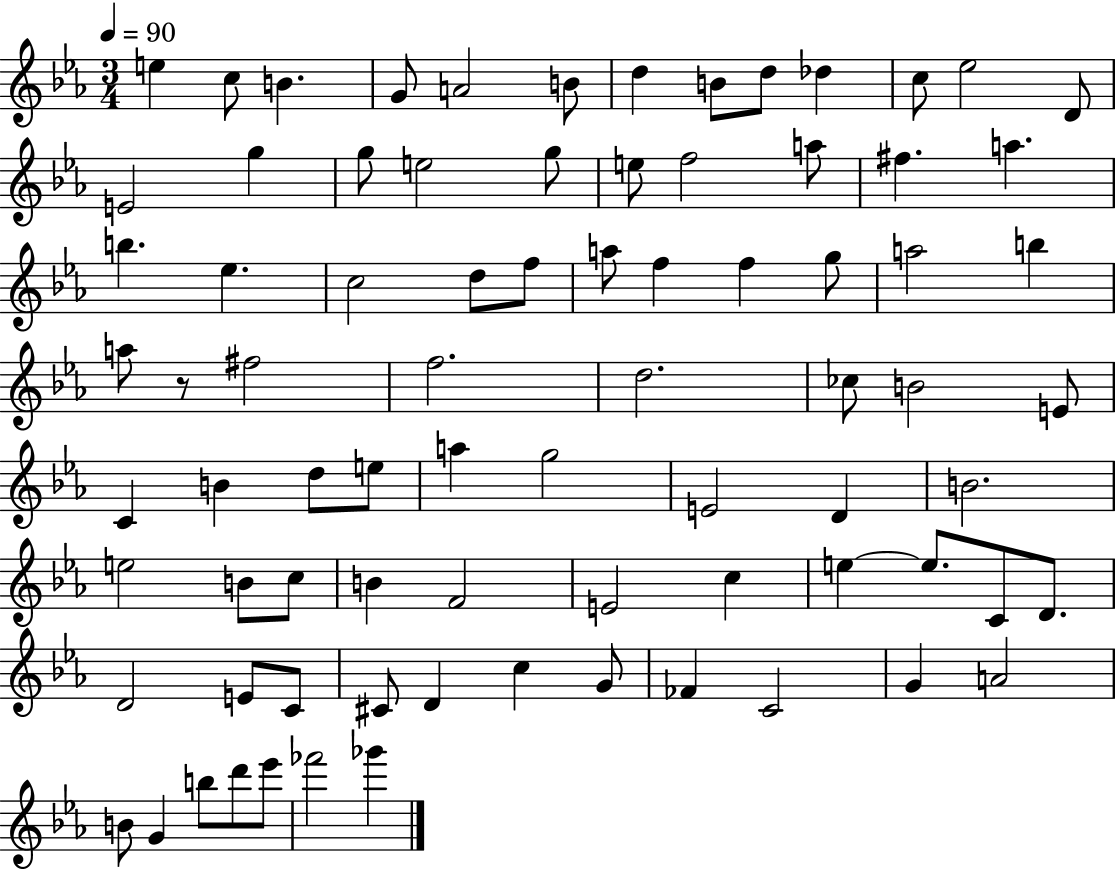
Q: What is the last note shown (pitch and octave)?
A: Gb6